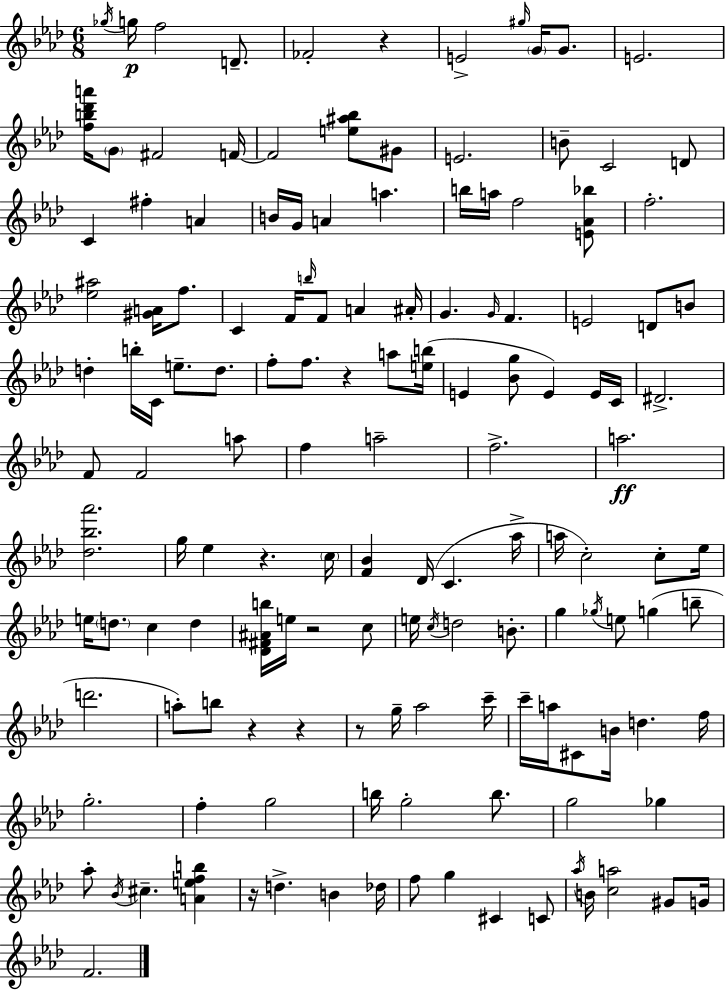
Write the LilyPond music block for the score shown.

{
  \clef treble
  \numericTimeSignature
  \time 6/8
  \key f \minor
  \acciaccatura { ges''16 }\p g''16 f''2 d'8.-- | fes'2-. r4 | e'2-> \grace { gis''16 } \parenthesize g'16 g'8. | e'2. | \break <f'' b'' des''' a'''>16 \parenthesize g'8 fis'2 f'16~ | f'2 <e'' ais'' bes''>8 gis'8 | e'2. | b'8-- c'2 d'8 | \break c'4 fis''4-. a'4 | b'16 g'16 a'4 a''4. | b''16 a''16 f''2 <e' aes' bes''>8 | f''2.-. | \break <ees'' ais''>2 <gis' a'>16 f''8. | c'4 f'16 \grace { b''16 } f'8 a'4 ais'16-. | g'4. \grace { g'16 } f'4. | e'2 d'8 b'8 | \break d''4-. b''16-. c'16 e''8.-- d''8. | f''8-. f''8. r4 a''8 <e'' b''>16( | e'4 <bes' g''>8 e'4) e'16 c'16 | dis'2.-> | \break f'8 f'2 a''8 | f''4 a''2-- | f''2.-> | a''2.\ff | \break <des'' bes'' aes'''>2. | g''16 ees''4 r4. \parenthesize c''16 | <f' bes'>4 des'16( c'4. aes''16-> | a''16 c''2-.) c''8-. ees''16 | \break e''16 \parenthesize d''8. c''4 d''4 | <des' fis' ais' b''>16 e''16 r2 c''8 | e''16 \acciaccatura { c''16 } d''2 b'8.-. | g''4 \acciaccatura { ges''16 } e''8 g''4( b''8-- | \break d'''2. | a''8-.) b''8 r4 r4 | r8 g''16-- aes''2 c'''16-- | c'''16-- a''16 cis'8 b'16 d''4. f''16 | \break g''2.-. | f''4-. g''2 | b''16 g''2-. b''8. | g''2 ges''4 | \break aes''8-. \acciaccatura { bes'16 } cis''4.-- <a' e'' f'' b''>4 | r16 d''4.-> b'4 des''16 | f''8 g''4 cis'4 c'8 | \acciaccatura { aes''16 } b'16 <c'' a''>2 gis'8 g'16 | \break f'2. | \bar "|."
}